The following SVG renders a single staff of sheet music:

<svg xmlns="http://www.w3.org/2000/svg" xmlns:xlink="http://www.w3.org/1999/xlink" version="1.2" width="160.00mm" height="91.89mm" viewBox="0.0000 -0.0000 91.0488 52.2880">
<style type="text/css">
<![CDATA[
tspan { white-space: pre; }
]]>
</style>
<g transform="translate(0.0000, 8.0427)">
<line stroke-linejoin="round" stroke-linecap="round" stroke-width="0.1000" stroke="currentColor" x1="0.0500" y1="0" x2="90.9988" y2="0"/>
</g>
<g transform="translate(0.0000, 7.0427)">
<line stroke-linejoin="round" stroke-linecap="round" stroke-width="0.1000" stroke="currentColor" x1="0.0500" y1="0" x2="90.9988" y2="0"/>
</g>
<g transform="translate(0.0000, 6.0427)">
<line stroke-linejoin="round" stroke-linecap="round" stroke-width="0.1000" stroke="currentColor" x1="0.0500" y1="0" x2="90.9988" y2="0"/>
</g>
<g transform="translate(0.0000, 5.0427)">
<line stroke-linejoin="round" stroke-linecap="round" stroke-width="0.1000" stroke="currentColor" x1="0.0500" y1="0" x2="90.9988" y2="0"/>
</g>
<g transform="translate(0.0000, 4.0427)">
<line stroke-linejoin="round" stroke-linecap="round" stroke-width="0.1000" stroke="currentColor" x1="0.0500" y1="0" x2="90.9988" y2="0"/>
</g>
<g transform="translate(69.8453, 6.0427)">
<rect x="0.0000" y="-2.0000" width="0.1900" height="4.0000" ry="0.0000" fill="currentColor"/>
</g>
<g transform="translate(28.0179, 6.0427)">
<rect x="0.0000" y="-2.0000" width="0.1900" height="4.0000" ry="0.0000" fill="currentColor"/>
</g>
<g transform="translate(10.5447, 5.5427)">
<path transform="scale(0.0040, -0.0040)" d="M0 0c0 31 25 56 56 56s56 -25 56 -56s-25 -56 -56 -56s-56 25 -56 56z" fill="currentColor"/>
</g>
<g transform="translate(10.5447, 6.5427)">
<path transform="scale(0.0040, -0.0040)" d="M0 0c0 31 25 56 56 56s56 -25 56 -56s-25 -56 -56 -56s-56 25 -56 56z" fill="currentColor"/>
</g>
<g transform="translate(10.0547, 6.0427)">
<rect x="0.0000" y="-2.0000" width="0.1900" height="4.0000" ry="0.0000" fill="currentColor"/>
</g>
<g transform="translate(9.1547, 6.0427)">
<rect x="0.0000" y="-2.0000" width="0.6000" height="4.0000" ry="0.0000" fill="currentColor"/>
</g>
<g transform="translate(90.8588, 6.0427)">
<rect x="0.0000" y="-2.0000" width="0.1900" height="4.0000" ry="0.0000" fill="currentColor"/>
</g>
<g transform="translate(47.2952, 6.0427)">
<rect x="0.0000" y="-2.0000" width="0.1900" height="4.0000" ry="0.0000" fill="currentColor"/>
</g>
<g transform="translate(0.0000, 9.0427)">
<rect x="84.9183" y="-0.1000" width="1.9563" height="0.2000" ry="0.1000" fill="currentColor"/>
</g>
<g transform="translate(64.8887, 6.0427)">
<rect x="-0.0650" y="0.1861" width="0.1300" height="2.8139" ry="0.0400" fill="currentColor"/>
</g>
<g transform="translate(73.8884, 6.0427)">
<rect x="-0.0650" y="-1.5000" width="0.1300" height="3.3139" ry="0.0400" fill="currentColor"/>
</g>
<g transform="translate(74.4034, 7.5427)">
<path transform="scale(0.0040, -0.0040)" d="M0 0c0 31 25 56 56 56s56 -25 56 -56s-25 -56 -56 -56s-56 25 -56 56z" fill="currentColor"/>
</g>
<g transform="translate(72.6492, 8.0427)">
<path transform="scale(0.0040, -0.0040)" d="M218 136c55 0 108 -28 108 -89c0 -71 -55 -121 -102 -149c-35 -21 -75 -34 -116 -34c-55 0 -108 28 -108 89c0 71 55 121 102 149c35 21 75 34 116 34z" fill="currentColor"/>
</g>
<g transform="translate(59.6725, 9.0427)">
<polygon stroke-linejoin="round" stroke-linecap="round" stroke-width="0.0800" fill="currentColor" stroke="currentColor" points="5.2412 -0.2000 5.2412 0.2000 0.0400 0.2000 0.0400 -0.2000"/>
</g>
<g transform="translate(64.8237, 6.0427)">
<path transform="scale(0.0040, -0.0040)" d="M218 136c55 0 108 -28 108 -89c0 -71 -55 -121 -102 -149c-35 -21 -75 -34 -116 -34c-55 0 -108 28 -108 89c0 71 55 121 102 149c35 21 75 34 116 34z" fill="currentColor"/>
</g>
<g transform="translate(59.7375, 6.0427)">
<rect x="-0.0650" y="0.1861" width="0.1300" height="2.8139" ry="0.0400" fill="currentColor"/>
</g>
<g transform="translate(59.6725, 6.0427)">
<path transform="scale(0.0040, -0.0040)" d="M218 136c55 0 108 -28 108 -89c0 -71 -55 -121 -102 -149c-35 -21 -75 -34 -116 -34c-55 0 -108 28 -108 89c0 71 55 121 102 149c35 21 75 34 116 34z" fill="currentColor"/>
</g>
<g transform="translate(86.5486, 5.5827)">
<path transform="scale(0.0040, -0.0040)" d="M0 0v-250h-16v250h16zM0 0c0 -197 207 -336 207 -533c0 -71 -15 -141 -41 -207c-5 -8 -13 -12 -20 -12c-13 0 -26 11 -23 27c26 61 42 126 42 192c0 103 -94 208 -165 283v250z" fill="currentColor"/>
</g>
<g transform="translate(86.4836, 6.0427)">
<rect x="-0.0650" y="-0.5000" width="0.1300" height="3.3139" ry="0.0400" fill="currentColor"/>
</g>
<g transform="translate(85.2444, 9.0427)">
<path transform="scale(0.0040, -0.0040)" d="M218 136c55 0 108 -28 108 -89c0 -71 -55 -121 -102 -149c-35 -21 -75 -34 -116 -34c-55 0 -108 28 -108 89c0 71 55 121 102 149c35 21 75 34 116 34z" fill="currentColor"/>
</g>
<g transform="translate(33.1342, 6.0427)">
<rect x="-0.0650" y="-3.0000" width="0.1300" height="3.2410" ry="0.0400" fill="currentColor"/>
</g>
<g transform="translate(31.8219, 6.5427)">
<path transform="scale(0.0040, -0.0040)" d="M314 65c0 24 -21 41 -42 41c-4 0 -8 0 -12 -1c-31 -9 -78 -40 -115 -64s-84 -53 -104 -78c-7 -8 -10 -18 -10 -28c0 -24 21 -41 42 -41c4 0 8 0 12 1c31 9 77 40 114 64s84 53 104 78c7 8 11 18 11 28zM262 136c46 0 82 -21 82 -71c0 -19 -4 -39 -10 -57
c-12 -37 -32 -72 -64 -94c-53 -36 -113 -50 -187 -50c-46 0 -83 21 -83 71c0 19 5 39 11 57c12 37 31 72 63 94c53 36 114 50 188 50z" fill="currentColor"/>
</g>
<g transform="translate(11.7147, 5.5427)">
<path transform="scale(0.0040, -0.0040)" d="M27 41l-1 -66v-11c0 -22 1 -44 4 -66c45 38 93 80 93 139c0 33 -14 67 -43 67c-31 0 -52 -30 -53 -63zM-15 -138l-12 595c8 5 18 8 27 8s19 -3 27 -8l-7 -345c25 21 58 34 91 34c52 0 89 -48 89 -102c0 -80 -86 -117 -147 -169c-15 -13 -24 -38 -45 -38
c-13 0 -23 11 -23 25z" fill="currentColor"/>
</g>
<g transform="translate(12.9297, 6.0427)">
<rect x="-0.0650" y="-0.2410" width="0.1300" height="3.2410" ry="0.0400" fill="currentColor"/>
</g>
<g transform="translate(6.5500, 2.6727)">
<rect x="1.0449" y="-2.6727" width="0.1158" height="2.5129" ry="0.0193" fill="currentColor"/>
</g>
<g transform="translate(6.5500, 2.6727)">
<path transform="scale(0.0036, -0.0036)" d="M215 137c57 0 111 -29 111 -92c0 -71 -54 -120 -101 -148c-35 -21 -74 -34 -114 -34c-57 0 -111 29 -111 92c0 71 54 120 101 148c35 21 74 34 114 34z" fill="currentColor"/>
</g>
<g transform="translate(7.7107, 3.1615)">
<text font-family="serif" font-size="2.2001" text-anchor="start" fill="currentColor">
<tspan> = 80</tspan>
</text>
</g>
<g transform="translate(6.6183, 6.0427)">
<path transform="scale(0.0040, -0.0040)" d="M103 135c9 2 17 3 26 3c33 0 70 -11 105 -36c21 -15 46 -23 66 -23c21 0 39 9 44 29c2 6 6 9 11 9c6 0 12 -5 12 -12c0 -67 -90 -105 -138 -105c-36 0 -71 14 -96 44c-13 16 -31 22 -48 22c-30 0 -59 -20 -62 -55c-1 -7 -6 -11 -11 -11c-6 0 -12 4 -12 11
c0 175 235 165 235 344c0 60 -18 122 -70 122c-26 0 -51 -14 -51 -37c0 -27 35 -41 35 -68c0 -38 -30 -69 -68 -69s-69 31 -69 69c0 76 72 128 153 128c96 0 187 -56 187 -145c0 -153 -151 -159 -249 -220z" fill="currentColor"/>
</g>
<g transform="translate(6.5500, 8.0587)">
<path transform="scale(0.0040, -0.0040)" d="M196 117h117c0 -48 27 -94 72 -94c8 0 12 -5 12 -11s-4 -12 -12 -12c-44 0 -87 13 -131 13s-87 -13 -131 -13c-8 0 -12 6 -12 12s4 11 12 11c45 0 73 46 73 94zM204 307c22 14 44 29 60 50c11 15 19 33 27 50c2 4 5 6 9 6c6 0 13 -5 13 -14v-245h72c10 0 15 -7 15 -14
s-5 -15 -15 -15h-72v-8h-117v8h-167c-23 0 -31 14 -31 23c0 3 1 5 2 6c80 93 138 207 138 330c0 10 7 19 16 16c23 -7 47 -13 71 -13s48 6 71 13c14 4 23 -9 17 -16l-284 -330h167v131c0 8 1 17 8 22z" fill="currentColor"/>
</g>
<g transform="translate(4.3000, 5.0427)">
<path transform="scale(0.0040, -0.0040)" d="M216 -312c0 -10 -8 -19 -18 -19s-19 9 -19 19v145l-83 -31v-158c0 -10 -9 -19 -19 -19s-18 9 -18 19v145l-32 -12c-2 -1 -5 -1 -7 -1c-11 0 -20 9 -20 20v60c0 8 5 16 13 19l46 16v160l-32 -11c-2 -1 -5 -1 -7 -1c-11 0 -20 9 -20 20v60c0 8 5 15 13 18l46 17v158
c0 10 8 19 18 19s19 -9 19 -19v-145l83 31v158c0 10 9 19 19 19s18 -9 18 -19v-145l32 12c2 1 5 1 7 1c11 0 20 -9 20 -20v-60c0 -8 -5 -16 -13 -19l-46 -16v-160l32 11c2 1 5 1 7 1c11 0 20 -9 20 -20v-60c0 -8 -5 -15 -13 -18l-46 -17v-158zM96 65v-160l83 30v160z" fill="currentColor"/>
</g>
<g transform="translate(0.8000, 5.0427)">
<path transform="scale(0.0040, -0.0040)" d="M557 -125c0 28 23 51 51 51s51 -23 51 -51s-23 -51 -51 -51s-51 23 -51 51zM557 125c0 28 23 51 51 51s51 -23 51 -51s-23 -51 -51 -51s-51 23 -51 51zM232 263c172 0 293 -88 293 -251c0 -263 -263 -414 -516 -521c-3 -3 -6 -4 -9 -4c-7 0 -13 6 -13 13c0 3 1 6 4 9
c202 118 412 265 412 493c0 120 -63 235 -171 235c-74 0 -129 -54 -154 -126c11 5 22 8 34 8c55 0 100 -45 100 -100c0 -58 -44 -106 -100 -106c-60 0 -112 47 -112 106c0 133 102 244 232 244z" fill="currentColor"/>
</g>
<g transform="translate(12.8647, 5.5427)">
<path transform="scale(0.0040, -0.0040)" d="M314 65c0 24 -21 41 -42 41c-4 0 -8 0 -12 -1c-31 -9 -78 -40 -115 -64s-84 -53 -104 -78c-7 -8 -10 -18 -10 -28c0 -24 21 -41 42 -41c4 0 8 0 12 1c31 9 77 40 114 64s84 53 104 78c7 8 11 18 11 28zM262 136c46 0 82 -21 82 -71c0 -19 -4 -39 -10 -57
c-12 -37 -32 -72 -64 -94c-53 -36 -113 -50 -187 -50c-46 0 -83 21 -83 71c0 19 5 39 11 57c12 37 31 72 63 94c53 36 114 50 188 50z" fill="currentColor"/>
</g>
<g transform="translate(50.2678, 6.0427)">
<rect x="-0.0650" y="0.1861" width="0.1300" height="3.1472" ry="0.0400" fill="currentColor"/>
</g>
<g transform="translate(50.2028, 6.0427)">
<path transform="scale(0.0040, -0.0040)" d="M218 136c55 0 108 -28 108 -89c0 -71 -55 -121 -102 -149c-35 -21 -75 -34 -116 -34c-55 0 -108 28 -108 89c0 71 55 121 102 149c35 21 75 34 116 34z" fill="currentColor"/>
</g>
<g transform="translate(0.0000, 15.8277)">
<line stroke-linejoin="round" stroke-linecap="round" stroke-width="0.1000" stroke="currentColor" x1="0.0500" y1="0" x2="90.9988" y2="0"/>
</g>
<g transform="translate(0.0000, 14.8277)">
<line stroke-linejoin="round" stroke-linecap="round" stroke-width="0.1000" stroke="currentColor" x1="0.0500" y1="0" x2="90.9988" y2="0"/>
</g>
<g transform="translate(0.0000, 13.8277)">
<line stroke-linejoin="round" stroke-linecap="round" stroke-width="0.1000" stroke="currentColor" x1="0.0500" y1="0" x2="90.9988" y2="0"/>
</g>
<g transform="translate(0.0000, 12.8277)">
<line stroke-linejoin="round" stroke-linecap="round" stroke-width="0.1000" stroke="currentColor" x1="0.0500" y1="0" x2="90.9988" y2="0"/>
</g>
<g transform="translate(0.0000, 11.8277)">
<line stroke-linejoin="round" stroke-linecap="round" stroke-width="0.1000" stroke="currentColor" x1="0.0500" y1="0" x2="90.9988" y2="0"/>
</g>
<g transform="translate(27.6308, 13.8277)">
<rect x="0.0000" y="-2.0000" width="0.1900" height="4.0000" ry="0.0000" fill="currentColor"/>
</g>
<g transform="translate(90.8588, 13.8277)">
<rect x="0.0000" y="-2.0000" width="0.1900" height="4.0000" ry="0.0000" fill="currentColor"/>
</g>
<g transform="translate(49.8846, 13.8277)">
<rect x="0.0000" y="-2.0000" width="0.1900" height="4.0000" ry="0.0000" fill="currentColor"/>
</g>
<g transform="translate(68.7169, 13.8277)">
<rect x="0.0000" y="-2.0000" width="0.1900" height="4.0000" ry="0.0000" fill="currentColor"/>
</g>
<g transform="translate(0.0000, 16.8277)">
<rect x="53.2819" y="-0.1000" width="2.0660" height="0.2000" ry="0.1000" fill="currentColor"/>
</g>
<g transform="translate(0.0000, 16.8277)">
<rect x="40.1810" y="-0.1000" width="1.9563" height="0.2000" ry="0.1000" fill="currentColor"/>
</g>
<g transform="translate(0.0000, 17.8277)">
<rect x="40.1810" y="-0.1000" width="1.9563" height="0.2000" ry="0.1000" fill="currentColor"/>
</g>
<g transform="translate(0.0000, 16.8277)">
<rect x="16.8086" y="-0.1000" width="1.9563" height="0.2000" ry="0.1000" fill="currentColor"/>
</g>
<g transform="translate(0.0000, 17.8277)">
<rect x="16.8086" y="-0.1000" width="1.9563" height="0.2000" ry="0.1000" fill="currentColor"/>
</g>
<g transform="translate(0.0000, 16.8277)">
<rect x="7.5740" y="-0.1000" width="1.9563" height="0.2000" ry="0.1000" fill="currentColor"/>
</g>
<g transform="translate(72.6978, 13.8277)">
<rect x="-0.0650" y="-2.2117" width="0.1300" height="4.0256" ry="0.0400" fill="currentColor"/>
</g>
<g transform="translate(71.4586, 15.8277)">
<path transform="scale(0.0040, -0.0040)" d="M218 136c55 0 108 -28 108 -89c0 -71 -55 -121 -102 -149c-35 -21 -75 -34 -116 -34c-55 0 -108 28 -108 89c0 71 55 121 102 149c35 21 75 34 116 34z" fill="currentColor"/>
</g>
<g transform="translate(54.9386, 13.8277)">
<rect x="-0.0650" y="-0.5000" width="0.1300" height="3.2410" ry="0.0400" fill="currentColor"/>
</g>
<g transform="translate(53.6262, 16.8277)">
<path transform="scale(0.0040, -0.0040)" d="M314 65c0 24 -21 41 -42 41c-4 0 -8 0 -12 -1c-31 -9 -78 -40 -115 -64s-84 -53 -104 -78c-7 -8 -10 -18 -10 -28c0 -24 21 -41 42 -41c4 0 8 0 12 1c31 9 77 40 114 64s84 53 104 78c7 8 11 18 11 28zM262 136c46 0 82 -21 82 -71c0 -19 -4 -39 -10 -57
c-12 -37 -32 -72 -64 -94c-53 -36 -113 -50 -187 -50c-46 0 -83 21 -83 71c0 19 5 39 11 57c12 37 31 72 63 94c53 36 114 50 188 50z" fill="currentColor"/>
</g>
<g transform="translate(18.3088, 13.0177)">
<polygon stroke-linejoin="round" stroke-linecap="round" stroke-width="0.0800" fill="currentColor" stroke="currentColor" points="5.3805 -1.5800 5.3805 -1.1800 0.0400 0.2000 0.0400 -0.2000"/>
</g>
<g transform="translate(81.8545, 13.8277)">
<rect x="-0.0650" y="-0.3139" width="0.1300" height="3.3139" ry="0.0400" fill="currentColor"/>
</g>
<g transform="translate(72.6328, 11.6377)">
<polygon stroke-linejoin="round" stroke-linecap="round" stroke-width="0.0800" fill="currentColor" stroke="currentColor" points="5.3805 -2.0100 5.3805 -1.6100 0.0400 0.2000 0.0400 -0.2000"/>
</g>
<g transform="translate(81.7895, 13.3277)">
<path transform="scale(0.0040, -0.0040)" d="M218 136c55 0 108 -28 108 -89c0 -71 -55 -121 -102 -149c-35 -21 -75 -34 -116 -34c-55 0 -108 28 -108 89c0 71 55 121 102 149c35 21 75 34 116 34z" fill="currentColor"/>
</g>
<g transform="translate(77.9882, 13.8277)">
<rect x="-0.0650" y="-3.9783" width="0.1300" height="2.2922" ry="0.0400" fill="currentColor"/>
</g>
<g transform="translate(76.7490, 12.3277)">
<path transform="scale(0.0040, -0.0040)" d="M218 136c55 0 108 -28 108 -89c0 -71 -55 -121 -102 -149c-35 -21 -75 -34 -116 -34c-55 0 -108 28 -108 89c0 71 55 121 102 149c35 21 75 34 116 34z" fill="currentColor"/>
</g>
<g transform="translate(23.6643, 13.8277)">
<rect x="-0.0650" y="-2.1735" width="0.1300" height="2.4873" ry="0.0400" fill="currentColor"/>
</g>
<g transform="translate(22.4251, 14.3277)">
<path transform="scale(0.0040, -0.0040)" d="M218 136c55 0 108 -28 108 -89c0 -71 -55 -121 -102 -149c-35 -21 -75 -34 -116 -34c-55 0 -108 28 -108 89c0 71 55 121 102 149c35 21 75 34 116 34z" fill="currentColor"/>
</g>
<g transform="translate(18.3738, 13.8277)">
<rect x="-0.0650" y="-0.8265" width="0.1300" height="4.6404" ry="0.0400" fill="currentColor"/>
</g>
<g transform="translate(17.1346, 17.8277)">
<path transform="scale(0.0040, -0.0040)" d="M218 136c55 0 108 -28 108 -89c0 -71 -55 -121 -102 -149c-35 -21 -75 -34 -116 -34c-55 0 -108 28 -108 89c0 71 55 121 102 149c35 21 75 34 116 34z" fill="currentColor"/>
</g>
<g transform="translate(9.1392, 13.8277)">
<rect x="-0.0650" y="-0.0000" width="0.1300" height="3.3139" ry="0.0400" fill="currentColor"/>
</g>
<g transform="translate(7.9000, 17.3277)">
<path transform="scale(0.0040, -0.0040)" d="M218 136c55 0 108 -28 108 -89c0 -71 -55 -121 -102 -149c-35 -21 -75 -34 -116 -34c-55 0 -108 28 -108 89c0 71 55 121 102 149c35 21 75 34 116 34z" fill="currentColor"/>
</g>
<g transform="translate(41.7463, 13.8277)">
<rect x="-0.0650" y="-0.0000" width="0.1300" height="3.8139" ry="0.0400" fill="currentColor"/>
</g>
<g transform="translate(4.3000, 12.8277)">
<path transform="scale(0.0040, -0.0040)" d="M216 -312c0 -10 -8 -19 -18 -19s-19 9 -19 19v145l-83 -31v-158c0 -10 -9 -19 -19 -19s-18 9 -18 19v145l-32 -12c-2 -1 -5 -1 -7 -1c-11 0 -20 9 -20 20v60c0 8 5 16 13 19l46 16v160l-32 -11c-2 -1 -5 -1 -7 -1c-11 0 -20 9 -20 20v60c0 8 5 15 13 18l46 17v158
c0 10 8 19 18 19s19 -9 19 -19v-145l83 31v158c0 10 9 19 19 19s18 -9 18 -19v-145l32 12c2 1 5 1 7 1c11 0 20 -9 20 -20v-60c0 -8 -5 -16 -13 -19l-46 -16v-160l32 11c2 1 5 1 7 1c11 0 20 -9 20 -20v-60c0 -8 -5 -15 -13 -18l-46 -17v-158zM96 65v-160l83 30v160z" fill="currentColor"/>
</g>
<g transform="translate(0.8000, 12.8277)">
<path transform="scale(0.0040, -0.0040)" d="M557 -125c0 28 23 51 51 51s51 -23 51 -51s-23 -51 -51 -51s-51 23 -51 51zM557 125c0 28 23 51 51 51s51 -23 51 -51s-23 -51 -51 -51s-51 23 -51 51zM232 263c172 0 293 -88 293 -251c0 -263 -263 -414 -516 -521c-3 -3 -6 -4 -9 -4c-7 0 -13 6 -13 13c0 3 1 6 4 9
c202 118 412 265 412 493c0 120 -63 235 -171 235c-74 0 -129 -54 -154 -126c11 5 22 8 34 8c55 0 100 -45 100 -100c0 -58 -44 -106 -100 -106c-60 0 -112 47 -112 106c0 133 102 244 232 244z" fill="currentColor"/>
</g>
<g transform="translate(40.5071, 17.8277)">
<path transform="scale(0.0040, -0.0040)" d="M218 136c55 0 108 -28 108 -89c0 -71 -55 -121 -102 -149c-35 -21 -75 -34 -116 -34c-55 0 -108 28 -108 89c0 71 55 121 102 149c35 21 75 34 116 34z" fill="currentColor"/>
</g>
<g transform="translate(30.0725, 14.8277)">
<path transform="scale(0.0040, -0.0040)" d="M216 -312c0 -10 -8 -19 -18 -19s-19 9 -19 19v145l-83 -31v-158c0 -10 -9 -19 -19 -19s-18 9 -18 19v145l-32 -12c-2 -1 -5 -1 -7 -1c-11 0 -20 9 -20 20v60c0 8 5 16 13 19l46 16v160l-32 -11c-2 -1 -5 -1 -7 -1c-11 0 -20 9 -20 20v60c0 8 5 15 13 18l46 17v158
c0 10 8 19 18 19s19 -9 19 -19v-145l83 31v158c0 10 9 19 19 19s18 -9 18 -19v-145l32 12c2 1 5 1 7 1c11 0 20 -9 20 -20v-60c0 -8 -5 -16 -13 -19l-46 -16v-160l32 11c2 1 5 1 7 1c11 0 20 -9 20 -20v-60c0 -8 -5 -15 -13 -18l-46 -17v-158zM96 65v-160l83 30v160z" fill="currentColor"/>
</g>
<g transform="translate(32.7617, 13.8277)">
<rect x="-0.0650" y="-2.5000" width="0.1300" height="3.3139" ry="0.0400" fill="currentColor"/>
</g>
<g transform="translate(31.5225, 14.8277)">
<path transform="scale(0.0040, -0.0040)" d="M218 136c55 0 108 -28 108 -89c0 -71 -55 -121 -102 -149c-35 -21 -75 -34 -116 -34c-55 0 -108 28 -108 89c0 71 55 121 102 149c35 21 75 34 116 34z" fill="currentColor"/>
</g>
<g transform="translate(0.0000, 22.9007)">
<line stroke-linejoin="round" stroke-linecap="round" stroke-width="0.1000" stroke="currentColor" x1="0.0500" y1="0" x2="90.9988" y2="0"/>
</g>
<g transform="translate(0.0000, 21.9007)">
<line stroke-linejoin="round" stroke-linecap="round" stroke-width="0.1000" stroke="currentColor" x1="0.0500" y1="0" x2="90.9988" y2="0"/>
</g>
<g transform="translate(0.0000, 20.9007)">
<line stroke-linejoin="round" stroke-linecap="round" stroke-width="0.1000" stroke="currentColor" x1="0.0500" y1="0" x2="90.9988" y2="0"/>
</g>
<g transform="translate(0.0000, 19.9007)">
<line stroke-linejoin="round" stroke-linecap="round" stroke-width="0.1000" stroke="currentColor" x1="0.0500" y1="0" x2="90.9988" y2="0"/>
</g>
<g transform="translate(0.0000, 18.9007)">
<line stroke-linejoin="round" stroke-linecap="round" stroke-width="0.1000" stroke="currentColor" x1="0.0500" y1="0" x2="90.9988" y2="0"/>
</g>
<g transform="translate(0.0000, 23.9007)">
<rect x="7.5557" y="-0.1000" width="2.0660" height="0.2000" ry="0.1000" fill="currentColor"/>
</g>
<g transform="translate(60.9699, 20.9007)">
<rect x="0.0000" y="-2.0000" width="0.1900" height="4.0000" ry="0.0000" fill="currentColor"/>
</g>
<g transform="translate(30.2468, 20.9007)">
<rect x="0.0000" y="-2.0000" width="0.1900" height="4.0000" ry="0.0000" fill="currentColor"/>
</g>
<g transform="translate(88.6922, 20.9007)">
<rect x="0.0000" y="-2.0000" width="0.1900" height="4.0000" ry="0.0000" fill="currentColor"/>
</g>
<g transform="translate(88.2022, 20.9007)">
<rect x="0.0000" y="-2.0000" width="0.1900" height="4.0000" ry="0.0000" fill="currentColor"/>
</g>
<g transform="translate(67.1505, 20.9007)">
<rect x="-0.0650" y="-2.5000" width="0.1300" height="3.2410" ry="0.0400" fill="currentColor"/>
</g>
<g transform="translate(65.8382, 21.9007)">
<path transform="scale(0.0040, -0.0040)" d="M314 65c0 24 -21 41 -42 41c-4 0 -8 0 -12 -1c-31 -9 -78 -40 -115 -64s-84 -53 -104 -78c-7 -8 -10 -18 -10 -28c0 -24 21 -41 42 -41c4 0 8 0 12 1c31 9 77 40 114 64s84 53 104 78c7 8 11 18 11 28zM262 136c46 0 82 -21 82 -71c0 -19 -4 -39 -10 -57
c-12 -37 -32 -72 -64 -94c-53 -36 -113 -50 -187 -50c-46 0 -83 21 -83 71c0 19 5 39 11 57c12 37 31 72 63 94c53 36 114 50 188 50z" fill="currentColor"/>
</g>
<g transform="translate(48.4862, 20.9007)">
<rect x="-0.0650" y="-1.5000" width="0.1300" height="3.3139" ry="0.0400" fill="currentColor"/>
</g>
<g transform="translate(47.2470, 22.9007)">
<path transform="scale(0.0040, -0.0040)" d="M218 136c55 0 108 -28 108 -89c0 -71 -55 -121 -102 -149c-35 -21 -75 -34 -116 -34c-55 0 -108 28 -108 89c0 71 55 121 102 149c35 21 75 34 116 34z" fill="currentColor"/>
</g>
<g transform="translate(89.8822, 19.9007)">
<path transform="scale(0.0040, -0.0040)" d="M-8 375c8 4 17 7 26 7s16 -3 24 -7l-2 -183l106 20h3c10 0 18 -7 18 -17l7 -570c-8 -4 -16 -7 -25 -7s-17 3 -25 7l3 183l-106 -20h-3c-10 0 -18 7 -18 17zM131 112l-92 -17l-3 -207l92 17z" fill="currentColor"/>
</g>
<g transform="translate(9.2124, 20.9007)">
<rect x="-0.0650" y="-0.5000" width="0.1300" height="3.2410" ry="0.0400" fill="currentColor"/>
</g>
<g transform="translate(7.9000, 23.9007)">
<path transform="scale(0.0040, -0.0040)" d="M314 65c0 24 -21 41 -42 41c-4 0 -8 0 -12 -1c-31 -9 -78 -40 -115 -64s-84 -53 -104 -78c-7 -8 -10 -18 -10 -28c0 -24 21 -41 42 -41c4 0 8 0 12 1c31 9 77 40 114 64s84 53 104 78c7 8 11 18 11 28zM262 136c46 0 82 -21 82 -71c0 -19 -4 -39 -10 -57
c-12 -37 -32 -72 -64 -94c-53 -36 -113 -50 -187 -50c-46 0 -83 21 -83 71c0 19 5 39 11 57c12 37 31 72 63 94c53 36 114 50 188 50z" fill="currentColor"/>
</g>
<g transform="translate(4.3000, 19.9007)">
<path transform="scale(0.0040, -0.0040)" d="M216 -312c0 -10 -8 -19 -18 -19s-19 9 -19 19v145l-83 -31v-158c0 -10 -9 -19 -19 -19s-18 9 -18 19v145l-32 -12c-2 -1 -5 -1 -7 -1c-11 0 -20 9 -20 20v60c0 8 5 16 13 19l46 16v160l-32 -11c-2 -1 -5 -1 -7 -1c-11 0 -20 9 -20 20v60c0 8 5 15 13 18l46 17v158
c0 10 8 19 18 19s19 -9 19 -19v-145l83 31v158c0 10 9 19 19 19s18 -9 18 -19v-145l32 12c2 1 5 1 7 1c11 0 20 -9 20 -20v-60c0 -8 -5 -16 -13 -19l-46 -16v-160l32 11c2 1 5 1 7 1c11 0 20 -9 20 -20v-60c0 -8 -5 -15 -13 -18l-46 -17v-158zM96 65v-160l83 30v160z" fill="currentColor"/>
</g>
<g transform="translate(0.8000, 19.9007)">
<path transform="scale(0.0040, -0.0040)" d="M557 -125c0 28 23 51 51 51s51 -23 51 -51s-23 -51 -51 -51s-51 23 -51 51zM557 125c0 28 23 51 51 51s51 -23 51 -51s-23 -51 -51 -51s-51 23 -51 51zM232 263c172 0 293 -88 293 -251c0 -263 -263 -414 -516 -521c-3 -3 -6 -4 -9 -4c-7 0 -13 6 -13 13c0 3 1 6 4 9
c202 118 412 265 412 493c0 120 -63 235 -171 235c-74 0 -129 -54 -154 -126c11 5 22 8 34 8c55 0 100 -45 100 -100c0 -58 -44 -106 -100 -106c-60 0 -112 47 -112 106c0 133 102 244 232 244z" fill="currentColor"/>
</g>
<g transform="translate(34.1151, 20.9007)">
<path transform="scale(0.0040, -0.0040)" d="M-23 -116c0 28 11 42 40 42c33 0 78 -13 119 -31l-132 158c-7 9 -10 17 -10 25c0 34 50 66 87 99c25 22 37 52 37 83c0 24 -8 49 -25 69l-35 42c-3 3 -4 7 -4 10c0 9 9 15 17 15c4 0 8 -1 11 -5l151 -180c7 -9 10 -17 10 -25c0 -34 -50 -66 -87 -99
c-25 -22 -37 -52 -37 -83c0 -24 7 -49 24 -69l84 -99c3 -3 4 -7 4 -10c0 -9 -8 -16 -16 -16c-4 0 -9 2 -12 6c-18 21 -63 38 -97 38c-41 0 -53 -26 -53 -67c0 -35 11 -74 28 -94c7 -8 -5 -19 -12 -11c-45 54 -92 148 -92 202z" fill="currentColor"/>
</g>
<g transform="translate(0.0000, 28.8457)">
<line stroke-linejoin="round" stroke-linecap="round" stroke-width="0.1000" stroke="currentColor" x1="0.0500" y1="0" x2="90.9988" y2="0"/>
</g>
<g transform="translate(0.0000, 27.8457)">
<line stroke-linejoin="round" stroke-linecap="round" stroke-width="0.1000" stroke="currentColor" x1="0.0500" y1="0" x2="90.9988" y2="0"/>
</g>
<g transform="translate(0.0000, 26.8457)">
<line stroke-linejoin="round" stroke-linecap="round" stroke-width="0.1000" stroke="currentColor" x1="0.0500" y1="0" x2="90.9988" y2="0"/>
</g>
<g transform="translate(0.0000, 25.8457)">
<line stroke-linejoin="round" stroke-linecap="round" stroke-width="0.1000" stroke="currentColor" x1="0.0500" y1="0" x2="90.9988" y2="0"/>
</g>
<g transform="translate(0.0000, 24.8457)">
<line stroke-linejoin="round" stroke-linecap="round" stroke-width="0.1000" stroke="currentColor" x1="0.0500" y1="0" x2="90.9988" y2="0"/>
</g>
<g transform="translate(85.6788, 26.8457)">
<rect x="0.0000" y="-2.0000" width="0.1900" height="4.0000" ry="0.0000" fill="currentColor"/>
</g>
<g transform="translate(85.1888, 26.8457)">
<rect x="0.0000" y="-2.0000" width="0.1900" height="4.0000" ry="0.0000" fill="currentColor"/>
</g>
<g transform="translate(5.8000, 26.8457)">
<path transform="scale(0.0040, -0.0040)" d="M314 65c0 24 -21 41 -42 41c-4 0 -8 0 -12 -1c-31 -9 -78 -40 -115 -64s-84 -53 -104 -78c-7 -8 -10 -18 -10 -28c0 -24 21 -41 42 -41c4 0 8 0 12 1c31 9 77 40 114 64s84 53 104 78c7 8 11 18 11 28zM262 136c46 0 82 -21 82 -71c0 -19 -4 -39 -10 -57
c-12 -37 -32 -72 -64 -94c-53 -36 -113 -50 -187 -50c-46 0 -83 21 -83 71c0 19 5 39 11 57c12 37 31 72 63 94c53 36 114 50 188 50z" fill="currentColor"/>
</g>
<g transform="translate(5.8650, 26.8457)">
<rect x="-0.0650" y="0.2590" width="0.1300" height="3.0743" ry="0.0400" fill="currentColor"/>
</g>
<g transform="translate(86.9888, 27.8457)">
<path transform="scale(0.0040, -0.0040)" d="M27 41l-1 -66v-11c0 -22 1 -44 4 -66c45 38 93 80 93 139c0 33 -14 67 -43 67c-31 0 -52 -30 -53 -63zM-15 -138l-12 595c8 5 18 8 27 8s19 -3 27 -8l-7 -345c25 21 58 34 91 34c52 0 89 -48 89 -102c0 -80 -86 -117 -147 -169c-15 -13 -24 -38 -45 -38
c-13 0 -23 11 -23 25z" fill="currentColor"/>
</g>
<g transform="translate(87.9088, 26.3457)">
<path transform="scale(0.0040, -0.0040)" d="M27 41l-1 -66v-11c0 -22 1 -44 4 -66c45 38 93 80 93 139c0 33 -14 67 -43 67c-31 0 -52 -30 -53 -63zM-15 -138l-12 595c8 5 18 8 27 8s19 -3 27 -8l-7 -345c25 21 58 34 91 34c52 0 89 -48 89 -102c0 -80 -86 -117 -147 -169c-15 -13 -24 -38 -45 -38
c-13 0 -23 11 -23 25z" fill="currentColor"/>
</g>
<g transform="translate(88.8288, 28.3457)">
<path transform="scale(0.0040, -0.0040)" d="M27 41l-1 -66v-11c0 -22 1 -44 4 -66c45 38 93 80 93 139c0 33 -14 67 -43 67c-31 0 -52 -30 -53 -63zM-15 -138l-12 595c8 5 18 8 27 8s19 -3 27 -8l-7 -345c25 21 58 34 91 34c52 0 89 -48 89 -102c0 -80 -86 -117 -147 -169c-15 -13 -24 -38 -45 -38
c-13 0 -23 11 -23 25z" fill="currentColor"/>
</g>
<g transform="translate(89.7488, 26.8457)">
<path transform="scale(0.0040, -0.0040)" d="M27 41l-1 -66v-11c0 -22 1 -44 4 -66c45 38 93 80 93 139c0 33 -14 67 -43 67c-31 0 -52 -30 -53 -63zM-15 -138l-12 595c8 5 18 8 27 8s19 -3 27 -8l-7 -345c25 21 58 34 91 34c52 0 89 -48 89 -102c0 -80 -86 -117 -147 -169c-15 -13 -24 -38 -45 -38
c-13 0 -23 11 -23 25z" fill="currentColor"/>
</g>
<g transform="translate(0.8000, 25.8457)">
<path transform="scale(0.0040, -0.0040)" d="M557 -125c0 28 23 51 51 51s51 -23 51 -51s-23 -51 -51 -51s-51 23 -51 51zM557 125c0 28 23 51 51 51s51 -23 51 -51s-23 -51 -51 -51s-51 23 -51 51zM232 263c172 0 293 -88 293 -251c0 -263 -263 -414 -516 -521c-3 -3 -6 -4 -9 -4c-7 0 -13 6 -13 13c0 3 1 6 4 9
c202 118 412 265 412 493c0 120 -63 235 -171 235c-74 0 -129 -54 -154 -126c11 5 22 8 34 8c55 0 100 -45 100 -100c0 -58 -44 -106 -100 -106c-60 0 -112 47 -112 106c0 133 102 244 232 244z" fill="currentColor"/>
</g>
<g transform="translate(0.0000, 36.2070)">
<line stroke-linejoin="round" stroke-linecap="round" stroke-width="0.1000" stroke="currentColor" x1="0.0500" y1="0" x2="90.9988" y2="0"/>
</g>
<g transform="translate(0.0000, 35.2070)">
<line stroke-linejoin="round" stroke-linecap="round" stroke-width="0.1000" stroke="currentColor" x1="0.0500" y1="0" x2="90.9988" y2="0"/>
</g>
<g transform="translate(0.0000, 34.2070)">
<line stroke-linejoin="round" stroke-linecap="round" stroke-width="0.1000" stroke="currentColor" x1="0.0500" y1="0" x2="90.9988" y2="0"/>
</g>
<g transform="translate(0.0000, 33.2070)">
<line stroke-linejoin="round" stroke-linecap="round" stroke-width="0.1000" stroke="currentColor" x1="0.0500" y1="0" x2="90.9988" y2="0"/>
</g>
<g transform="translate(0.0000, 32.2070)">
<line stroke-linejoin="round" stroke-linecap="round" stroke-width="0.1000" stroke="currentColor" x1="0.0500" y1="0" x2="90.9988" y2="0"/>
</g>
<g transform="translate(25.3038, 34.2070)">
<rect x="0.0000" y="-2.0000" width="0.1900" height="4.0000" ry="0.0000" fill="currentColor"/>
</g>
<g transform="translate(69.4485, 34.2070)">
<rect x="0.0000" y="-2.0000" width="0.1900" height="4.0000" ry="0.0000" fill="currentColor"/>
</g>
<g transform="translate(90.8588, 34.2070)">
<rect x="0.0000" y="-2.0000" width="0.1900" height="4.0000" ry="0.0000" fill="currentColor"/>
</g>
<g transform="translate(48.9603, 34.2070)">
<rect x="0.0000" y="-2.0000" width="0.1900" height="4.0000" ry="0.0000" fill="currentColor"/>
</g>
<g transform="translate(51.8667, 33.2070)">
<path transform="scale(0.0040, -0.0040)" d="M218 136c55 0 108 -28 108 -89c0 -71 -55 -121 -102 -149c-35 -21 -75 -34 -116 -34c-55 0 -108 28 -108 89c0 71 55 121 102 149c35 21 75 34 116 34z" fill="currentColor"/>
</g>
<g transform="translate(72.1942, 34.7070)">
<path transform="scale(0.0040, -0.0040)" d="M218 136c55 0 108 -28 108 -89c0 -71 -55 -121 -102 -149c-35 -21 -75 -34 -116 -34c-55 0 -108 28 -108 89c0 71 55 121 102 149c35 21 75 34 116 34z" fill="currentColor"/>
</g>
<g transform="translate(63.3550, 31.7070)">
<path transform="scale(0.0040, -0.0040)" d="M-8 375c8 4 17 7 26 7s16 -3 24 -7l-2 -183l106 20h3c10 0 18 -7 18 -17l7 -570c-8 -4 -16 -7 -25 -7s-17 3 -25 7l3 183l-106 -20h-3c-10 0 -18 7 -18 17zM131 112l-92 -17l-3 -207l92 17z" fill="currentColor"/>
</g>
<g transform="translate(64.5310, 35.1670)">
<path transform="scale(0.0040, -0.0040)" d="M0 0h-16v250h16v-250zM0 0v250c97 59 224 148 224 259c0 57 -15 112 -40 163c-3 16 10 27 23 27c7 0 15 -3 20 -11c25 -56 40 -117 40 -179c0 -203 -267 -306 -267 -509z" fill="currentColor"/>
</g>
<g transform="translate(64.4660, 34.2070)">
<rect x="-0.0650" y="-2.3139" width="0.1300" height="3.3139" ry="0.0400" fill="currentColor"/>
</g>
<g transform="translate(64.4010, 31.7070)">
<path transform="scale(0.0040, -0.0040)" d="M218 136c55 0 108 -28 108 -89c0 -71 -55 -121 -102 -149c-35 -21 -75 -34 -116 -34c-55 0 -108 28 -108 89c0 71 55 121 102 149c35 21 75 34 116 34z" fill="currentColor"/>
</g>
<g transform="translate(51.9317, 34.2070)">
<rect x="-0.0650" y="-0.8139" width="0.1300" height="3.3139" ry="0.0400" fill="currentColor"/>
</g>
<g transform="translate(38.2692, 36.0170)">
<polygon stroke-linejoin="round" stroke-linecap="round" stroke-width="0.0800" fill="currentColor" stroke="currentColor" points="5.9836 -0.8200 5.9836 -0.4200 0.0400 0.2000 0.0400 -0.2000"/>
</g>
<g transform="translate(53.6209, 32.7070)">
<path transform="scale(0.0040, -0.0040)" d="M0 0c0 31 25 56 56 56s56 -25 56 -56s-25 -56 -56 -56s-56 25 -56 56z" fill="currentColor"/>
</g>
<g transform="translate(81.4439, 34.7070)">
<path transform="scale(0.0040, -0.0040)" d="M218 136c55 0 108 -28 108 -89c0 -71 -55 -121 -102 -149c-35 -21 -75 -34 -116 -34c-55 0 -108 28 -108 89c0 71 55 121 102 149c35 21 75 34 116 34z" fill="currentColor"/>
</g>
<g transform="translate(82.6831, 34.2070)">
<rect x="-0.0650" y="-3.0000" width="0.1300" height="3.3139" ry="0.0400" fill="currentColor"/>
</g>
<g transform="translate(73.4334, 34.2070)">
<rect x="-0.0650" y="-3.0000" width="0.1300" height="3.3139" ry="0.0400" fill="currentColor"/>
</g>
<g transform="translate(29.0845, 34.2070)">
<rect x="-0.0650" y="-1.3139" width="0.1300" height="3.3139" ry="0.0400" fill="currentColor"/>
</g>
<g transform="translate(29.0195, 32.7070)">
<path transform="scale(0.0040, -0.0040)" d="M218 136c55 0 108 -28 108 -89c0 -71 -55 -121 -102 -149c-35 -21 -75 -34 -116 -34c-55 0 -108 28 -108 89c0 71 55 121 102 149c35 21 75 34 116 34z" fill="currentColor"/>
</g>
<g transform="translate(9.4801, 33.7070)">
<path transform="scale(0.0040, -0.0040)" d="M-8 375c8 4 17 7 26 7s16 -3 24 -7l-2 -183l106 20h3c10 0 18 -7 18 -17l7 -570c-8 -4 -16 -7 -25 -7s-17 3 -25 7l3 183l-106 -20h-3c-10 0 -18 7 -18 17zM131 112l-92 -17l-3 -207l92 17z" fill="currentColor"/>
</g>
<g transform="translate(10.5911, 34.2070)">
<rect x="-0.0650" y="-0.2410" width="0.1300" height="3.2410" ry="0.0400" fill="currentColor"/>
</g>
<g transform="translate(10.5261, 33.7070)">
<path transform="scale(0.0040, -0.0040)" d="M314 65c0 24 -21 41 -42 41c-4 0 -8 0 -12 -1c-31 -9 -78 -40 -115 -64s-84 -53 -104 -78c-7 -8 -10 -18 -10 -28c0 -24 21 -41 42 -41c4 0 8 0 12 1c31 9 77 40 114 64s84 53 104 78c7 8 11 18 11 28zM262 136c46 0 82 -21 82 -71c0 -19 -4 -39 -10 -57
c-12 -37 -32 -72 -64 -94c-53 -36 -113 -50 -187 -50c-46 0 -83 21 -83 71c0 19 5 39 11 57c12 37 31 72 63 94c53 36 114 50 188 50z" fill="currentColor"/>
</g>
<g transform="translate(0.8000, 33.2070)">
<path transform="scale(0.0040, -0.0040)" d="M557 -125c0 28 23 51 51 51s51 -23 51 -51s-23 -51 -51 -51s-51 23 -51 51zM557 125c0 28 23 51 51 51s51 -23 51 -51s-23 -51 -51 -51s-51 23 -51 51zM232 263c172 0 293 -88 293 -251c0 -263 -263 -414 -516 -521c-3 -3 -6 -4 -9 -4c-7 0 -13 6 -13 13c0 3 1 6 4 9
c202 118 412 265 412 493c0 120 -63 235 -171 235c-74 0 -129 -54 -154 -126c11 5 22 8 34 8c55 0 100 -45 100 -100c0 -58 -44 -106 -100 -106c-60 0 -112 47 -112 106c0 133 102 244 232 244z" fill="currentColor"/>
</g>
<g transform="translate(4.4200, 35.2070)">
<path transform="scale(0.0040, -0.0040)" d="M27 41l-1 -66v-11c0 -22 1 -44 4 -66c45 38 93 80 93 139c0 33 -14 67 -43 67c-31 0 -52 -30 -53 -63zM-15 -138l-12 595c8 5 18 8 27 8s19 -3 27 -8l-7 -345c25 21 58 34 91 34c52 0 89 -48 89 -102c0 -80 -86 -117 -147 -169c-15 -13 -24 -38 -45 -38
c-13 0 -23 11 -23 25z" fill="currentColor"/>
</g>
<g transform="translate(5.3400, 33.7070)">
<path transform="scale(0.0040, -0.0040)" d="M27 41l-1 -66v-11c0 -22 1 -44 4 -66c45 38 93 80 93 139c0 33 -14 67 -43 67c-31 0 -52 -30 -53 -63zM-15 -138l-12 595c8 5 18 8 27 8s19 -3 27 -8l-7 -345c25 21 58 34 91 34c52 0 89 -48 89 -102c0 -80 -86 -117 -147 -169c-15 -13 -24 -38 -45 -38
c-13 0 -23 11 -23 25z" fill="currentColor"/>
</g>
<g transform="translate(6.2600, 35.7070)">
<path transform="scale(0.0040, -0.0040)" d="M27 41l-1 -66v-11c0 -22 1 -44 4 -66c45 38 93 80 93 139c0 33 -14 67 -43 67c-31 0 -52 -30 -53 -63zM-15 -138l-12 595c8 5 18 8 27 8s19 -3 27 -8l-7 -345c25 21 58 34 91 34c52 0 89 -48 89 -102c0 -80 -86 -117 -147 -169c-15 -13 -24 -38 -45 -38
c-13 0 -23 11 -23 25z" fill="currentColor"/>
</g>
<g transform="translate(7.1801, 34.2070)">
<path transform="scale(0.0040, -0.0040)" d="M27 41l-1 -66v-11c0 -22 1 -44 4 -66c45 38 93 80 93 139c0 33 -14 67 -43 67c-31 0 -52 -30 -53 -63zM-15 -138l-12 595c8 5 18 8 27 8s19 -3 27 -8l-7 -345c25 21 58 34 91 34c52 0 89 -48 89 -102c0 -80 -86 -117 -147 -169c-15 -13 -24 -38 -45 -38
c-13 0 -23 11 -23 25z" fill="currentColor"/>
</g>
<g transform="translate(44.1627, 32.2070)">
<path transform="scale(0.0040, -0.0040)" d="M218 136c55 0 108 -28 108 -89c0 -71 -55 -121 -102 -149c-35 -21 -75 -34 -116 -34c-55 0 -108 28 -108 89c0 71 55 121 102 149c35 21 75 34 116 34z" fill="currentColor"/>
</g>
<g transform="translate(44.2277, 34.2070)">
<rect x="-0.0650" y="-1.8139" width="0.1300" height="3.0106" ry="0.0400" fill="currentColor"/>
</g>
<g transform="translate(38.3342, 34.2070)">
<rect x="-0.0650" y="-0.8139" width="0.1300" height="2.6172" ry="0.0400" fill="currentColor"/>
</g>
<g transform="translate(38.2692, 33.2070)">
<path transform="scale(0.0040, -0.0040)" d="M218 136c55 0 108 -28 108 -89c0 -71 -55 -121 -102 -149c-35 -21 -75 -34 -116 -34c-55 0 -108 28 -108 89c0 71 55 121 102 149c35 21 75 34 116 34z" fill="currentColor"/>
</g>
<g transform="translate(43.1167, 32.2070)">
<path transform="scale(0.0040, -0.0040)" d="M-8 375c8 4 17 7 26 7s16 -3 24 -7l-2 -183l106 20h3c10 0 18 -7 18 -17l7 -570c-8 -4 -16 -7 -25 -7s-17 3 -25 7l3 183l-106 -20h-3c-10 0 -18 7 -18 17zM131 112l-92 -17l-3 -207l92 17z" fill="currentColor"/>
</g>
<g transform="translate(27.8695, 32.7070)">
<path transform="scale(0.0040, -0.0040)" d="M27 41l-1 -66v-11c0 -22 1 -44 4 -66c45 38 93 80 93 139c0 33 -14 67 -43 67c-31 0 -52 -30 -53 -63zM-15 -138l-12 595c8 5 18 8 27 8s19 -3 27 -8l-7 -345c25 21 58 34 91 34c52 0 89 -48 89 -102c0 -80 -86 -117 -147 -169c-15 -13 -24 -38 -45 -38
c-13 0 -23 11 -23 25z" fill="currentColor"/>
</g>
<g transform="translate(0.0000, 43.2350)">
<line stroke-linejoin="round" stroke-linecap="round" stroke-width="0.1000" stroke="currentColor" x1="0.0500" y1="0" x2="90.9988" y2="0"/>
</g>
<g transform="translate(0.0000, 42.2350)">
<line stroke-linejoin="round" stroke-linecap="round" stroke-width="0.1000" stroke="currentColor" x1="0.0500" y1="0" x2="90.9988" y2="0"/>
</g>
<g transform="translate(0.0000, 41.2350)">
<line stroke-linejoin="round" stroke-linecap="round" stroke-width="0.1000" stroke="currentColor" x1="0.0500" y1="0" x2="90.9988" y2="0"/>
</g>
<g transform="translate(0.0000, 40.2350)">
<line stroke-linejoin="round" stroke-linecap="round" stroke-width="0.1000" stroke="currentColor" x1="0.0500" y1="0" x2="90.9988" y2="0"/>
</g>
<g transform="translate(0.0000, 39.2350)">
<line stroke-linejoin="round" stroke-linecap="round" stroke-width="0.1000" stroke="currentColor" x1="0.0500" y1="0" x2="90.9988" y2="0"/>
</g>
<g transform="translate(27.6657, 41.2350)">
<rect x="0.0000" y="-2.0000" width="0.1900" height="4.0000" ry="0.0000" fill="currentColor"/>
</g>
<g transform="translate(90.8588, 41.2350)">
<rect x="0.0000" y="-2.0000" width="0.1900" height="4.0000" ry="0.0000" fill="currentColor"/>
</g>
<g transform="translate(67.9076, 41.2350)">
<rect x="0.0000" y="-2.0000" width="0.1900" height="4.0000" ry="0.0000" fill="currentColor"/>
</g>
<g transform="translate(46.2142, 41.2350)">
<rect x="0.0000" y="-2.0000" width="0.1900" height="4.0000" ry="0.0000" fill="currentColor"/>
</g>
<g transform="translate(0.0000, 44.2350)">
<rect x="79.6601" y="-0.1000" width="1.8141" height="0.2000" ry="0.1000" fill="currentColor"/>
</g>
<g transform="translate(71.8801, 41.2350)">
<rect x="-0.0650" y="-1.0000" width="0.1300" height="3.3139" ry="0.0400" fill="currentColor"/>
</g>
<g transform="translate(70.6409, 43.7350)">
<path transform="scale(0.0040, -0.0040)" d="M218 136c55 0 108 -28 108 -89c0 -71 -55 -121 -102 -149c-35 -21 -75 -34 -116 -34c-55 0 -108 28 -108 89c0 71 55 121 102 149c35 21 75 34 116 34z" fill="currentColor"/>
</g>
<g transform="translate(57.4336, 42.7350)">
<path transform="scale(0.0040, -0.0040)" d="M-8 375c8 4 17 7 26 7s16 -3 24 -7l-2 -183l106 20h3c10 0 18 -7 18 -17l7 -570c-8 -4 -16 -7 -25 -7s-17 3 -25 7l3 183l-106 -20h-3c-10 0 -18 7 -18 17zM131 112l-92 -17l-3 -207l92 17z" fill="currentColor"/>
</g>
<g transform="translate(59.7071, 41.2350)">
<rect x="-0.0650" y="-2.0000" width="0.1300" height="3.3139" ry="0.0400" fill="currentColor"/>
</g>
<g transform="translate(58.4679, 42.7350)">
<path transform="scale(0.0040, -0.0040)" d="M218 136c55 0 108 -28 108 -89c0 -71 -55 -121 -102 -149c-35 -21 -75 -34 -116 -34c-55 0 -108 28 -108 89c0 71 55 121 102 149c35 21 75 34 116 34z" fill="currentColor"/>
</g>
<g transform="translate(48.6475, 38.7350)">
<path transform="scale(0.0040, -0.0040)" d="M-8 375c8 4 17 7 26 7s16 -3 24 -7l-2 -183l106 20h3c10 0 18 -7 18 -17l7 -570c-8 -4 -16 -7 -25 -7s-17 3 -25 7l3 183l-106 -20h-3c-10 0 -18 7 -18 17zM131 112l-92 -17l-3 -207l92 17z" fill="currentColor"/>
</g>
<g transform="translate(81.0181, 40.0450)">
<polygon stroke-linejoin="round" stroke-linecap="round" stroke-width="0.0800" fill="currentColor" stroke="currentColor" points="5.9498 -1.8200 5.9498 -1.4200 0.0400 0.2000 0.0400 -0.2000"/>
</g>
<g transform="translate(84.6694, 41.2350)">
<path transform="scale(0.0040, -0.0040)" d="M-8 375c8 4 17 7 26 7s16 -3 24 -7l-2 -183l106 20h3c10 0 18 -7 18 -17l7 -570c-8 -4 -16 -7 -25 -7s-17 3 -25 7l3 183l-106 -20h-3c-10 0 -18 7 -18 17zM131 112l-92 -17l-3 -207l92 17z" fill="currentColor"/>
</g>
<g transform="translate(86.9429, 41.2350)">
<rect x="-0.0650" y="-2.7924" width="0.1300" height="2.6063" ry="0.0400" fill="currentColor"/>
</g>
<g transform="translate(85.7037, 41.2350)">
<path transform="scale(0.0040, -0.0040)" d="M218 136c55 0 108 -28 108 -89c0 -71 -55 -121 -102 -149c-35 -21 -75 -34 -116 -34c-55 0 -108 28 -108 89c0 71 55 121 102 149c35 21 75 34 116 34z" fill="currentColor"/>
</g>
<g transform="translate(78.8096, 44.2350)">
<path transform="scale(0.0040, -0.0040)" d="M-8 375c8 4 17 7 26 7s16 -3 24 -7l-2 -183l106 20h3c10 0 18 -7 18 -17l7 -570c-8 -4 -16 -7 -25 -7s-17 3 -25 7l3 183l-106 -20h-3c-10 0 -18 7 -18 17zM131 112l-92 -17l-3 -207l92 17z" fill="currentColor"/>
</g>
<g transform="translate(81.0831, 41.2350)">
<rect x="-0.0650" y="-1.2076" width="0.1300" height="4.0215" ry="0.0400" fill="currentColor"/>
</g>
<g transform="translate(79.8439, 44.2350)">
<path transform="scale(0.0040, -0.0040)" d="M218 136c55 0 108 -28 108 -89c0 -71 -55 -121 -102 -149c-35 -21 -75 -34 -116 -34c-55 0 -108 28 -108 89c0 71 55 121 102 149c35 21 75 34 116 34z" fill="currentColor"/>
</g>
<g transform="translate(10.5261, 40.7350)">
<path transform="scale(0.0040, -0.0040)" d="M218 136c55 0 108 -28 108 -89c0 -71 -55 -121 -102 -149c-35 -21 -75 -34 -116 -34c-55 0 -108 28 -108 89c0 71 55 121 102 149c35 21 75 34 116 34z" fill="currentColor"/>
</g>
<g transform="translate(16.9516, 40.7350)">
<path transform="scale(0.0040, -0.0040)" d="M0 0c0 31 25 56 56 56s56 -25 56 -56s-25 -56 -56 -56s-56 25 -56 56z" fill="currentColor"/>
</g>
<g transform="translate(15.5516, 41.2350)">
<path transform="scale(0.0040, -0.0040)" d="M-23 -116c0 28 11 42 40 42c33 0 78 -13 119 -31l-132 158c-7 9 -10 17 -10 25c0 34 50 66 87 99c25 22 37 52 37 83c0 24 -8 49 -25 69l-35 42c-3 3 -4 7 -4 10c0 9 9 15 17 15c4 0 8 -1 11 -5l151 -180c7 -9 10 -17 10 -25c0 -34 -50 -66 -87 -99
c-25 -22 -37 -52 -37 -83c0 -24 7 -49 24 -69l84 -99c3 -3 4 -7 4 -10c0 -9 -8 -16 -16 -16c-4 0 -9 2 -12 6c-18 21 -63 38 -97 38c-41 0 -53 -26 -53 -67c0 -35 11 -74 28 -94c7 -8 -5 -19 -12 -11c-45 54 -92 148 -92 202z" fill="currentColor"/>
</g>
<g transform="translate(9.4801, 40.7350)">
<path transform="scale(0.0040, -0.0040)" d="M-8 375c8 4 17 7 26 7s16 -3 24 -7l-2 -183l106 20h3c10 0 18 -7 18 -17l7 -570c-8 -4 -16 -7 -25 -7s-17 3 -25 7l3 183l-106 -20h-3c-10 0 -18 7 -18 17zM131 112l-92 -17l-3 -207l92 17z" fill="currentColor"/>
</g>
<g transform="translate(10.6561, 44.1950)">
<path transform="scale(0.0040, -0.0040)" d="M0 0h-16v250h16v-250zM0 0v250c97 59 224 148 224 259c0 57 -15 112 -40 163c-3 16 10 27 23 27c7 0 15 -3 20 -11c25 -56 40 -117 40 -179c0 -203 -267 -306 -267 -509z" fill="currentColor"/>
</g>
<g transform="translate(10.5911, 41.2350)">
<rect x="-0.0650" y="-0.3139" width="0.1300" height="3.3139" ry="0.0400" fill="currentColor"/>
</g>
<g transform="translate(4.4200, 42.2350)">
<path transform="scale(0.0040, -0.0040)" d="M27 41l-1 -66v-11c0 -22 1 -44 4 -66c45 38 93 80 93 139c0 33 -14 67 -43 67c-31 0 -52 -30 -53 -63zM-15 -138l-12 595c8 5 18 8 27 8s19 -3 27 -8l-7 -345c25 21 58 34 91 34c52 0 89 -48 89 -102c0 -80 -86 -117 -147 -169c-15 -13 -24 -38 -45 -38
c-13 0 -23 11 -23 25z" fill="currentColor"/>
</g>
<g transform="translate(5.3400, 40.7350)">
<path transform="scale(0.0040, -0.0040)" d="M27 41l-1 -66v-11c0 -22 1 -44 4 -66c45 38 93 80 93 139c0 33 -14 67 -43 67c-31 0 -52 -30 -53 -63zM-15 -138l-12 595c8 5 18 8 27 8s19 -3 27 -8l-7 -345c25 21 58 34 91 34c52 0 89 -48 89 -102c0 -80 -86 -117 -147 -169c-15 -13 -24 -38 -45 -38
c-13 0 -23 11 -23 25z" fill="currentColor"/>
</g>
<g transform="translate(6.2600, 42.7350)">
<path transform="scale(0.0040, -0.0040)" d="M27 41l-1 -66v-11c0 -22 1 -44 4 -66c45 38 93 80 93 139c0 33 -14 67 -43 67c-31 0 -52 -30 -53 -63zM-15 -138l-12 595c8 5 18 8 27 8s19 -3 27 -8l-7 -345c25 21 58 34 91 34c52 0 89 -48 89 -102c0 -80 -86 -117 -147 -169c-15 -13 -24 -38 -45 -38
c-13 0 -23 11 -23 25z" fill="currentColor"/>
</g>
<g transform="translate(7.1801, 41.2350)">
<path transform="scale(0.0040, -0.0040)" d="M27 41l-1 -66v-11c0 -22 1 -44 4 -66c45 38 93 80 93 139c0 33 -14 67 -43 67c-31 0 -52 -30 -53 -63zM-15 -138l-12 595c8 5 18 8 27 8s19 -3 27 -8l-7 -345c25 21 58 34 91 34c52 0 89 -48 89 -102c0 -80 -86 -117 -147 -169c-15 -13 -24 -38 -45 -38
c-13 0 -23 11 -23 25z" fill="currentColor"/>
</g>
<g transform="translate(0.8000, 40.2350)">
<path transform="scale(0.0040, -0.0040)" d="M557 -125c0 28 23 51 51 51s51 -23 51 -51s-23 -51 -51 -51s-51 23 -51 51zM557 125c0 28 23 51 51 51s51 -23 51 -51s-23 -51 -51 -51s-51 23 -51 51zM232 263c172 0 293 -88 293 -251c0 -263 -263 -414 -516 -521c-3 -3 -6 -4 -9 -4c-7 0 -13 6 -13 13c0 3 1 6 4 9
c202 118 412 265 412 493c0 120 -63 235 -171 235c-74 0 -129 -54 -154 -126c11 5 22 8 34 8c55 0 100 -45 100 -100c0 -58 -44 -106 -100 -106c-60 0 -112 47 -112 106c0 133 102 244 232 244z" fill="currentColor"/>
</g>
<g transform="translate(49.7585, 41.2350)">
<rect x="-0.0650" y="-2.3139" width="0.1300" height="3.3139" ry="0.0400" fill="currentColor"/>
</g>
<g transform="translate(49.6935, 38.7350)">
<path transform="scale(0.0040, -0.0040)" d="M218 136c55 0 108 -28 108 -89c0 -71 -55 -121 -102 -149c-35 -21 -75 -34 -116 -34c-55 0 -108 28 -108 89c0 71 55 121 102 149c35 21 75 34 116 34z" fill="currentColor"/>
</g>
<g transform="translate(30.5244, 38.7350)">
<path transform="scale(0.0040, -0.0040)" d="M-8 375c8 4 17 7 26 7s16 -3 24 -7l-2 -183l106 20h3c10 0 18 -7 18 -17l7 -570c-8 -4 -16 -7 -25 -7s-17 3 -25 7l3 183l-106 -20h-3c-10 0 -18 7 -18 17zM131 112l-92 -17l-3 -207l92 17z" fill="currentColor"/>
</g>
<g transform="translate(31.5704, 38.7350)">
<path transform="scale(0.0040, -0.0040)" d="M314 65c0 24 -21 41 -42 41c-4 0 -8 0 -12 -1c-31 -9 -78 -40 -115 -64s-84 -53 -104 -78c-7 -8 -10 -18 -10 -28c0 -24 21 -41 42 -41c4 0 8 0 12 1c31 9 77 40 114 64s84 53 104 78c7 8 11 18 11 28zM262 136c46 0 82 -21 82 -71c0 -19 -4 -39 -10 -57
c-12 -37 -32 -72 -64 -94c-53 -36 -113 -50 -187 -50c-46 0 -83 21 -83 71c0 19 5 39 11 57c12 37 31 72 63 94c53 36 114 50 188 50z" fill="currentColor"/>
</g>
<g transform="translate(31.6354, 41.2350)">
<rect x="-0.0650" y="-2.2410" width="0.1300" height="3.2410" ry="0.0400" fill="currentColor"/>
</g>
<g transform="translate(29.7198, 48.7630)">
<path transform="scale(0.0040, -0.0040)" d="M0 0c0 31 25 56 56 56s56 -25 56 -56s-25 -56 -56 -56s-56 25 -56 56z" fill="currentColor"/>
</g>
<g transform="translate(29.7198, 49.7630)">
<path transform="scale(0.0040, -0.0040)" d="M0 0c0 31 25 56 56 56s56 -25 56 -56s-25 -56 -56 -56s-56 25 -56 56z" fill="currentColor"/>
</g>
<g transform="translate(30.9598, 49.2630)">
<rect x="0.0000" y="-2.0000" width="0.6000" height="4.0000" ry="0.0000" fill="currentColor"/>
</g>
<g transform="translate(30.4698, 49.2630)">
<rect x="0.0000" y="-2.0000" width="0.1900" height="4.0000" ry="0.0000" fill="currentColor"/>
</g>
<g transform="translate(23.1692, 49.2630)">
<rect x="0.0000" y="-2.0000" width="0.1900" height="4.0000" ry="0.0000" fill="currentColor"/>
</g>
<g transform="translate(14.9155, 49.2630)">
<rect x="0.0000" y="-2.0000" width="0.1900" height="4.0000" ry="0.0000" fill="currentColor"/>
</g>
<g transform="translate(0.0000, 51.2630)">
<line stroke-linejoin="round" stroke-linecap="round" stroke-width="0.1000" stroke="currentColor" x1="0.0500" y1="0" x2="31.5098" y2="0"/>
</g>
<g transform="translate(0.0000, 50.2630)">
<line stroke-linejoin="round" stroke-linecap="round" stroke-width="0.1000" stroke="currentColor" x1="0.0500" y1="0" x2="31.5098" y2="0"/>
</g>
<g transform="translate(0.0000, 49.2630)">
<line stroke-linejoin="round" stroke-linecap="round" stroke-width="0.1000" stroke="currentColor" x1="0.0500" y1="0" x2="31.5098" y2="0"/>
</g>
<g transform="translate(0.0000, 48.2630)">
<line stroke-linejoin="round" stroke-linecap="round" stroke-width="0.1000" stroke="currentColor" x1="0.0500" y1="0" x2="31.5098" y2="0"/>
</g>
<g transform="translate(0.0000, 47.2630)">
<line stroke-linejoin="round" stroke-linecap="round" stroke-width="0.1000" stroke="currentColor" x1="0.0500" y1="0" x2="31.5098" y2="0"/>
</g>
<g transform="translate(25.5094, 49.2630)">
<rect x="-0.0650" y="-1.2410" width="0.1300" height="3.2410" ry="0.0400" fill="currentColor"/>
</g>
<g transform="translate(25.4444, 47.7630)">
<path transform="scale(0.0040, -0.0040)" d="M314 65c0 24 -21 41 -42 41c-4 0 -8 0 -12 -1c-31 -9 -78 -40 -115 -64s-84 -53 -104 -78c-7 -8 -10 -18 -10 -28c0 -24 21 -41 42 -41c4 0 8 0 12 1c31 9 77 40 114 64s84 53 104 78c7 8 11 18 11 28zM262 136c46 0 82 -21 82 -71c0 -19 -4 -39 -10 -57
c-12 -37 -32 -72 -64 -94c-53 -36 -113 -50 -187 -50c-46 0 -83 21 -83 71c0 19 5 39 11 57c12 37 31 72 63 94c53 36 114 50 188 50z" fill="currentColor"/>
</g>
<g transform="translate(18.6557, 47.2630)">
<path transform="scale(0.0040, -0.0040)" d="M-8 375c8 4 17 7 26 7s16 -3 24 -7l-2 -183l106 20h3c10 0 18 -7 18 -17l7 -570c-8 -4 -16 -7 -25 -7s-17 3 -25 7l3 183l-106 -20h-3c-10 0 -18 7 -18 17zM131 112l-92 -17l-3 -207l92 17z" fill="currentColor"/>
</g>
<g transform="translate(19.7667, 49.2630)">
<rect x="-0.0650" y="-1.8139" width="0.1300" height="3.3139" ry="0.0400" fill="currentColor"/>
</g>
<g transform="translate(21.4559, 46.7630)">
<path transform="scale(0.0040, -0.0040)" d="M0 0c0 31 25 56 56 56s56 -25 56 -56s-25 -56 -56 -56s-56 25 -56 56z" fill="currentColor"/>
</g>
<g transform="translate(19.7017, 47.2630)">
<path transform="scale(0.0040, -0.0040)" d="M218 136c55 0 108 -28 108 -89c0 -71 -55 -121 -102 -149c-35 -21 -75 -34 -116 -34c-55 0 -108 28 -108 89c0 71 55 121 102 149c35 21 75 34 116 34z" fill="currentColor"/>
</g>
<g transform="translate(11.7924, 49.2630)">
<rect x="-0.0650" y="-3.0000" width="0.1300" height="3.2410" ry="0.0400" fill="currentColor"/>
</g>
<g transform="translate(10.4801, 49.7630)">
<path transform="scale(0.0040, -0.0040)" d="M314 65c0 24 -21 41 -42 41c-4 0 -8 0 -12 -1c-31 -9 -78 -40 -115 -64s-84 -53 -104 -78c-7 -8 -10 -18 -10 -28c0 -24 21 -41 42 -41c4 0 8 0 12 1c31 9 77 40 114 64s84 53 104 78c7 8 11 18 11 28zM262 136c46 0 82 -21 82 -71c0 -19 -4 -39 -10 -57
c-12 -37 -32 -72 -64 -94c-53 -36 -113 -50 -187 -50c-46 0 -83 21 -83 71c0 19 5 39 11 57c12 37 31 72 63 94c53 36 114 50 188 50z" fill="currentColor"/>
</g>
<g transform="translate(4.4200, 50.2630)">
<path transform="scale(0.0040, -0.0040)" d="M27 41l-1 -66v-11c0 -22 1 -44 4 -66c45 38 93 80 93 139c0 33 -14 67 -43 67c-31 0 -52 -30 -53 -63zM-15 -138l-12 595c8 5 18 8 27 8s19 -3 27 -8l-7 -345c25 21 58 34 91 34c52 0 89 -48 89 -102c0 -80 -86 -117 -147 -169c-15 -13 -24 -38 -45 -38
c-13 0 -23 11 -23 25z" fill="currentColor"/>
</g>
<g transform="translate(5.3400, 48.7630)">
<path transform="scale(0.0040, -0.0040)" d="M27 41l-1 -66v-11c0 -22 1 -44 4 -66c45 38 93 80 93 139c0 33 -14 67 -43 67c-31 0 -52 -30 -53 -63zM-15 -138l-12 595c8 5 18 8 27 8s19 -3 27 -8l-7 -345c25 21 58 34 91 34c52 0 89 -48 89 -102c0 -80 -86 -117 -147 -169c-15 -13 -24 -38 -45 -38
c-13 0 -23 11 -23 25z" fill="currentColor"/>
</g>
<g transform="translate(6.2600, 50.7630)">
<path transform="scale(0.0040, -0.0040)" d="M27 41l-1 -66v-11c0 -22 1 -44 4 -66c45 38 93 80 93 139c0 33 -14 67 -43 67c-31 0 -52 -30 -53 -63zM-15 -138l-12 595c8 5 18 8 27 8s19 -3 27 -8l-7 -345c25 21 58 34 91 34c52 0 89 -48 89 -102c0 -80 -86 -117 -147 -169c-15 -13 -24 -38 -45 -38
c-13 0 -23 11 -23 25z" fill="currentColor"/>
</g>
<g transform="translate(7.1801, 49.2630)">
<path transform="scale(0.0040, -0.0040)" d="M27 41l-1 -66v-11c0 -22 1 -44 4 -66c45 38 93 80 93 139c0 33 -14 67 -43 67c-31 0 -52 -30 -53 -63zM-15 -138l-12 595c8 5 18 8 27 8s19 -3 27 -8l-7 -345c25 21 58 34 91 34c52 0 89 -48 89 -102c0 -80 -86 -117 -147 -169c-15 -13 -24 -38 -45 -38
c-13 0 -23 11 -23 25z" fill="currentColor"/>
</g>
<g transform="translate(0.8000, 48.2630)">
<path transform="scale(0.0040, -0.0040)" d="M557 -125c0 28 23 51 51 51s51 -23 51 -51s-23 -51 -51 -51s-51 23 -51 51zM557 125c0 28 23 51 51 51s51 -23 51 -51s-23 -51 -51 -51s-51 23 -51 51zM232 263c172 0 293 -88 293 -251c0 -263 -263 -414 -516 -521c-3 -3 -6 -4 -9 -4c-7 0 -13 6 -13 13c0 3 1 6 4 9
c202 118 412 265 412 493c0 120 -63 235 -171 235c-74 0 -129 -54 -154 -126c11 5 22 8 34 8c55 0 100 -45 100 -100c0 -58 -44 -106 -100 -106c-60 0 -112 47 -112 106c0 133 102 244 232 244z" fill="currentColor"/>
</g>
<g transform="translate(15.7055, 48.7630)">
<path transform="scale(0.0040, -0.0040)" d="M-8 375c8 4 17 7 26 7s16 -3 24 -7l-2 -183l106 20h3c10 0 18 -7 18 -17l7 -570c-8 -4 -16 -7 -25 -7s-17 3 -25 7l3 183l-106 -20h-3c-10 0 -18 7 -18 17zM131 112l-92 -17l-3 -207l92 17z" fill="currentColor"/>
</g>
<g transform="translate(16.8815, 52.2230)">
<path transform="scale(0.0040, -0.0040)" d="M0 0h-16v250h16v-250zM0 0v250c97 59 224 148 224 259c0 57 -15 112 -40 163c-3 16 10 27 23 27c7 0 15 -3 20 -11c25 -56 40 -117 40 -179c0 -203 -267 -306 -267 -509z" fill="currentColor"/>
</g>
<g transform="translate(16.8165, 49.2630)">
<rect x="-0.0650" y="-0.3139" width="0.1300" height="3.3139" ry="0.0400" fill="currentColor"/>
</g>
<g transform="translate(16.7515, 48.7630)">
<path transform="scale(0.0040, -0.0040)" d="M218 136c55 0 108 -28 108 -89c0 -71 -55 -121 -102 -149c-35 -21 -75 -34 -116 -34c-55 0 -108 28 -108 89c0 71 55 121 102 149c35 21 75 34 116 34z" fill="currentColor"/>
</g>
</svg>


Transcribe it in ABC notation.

X:1
T:
M:2/4
L:1/8
Q:1/4=80
K:G clef=bass
|: _E,4 | C,4 | D,2 D, D, | G,,3 E,, |
D,,2 C,, C, | ^B,,2 C,,2 | E,,4 | G,, G, E,2 |
E,,4 | z2 G,,2 | B,,4 ||
K:C clef=bass
D,4 ||
K:Ab clef=bass
=E,4 | _G,2 F, =A, | F,3 =B, | C,2 C,2 |
=E, z3 | =B,4 | =B,2 =A,,2 | F,,2 =E,, =D, |
C,4 | =E, =A,3 | G,4 :|